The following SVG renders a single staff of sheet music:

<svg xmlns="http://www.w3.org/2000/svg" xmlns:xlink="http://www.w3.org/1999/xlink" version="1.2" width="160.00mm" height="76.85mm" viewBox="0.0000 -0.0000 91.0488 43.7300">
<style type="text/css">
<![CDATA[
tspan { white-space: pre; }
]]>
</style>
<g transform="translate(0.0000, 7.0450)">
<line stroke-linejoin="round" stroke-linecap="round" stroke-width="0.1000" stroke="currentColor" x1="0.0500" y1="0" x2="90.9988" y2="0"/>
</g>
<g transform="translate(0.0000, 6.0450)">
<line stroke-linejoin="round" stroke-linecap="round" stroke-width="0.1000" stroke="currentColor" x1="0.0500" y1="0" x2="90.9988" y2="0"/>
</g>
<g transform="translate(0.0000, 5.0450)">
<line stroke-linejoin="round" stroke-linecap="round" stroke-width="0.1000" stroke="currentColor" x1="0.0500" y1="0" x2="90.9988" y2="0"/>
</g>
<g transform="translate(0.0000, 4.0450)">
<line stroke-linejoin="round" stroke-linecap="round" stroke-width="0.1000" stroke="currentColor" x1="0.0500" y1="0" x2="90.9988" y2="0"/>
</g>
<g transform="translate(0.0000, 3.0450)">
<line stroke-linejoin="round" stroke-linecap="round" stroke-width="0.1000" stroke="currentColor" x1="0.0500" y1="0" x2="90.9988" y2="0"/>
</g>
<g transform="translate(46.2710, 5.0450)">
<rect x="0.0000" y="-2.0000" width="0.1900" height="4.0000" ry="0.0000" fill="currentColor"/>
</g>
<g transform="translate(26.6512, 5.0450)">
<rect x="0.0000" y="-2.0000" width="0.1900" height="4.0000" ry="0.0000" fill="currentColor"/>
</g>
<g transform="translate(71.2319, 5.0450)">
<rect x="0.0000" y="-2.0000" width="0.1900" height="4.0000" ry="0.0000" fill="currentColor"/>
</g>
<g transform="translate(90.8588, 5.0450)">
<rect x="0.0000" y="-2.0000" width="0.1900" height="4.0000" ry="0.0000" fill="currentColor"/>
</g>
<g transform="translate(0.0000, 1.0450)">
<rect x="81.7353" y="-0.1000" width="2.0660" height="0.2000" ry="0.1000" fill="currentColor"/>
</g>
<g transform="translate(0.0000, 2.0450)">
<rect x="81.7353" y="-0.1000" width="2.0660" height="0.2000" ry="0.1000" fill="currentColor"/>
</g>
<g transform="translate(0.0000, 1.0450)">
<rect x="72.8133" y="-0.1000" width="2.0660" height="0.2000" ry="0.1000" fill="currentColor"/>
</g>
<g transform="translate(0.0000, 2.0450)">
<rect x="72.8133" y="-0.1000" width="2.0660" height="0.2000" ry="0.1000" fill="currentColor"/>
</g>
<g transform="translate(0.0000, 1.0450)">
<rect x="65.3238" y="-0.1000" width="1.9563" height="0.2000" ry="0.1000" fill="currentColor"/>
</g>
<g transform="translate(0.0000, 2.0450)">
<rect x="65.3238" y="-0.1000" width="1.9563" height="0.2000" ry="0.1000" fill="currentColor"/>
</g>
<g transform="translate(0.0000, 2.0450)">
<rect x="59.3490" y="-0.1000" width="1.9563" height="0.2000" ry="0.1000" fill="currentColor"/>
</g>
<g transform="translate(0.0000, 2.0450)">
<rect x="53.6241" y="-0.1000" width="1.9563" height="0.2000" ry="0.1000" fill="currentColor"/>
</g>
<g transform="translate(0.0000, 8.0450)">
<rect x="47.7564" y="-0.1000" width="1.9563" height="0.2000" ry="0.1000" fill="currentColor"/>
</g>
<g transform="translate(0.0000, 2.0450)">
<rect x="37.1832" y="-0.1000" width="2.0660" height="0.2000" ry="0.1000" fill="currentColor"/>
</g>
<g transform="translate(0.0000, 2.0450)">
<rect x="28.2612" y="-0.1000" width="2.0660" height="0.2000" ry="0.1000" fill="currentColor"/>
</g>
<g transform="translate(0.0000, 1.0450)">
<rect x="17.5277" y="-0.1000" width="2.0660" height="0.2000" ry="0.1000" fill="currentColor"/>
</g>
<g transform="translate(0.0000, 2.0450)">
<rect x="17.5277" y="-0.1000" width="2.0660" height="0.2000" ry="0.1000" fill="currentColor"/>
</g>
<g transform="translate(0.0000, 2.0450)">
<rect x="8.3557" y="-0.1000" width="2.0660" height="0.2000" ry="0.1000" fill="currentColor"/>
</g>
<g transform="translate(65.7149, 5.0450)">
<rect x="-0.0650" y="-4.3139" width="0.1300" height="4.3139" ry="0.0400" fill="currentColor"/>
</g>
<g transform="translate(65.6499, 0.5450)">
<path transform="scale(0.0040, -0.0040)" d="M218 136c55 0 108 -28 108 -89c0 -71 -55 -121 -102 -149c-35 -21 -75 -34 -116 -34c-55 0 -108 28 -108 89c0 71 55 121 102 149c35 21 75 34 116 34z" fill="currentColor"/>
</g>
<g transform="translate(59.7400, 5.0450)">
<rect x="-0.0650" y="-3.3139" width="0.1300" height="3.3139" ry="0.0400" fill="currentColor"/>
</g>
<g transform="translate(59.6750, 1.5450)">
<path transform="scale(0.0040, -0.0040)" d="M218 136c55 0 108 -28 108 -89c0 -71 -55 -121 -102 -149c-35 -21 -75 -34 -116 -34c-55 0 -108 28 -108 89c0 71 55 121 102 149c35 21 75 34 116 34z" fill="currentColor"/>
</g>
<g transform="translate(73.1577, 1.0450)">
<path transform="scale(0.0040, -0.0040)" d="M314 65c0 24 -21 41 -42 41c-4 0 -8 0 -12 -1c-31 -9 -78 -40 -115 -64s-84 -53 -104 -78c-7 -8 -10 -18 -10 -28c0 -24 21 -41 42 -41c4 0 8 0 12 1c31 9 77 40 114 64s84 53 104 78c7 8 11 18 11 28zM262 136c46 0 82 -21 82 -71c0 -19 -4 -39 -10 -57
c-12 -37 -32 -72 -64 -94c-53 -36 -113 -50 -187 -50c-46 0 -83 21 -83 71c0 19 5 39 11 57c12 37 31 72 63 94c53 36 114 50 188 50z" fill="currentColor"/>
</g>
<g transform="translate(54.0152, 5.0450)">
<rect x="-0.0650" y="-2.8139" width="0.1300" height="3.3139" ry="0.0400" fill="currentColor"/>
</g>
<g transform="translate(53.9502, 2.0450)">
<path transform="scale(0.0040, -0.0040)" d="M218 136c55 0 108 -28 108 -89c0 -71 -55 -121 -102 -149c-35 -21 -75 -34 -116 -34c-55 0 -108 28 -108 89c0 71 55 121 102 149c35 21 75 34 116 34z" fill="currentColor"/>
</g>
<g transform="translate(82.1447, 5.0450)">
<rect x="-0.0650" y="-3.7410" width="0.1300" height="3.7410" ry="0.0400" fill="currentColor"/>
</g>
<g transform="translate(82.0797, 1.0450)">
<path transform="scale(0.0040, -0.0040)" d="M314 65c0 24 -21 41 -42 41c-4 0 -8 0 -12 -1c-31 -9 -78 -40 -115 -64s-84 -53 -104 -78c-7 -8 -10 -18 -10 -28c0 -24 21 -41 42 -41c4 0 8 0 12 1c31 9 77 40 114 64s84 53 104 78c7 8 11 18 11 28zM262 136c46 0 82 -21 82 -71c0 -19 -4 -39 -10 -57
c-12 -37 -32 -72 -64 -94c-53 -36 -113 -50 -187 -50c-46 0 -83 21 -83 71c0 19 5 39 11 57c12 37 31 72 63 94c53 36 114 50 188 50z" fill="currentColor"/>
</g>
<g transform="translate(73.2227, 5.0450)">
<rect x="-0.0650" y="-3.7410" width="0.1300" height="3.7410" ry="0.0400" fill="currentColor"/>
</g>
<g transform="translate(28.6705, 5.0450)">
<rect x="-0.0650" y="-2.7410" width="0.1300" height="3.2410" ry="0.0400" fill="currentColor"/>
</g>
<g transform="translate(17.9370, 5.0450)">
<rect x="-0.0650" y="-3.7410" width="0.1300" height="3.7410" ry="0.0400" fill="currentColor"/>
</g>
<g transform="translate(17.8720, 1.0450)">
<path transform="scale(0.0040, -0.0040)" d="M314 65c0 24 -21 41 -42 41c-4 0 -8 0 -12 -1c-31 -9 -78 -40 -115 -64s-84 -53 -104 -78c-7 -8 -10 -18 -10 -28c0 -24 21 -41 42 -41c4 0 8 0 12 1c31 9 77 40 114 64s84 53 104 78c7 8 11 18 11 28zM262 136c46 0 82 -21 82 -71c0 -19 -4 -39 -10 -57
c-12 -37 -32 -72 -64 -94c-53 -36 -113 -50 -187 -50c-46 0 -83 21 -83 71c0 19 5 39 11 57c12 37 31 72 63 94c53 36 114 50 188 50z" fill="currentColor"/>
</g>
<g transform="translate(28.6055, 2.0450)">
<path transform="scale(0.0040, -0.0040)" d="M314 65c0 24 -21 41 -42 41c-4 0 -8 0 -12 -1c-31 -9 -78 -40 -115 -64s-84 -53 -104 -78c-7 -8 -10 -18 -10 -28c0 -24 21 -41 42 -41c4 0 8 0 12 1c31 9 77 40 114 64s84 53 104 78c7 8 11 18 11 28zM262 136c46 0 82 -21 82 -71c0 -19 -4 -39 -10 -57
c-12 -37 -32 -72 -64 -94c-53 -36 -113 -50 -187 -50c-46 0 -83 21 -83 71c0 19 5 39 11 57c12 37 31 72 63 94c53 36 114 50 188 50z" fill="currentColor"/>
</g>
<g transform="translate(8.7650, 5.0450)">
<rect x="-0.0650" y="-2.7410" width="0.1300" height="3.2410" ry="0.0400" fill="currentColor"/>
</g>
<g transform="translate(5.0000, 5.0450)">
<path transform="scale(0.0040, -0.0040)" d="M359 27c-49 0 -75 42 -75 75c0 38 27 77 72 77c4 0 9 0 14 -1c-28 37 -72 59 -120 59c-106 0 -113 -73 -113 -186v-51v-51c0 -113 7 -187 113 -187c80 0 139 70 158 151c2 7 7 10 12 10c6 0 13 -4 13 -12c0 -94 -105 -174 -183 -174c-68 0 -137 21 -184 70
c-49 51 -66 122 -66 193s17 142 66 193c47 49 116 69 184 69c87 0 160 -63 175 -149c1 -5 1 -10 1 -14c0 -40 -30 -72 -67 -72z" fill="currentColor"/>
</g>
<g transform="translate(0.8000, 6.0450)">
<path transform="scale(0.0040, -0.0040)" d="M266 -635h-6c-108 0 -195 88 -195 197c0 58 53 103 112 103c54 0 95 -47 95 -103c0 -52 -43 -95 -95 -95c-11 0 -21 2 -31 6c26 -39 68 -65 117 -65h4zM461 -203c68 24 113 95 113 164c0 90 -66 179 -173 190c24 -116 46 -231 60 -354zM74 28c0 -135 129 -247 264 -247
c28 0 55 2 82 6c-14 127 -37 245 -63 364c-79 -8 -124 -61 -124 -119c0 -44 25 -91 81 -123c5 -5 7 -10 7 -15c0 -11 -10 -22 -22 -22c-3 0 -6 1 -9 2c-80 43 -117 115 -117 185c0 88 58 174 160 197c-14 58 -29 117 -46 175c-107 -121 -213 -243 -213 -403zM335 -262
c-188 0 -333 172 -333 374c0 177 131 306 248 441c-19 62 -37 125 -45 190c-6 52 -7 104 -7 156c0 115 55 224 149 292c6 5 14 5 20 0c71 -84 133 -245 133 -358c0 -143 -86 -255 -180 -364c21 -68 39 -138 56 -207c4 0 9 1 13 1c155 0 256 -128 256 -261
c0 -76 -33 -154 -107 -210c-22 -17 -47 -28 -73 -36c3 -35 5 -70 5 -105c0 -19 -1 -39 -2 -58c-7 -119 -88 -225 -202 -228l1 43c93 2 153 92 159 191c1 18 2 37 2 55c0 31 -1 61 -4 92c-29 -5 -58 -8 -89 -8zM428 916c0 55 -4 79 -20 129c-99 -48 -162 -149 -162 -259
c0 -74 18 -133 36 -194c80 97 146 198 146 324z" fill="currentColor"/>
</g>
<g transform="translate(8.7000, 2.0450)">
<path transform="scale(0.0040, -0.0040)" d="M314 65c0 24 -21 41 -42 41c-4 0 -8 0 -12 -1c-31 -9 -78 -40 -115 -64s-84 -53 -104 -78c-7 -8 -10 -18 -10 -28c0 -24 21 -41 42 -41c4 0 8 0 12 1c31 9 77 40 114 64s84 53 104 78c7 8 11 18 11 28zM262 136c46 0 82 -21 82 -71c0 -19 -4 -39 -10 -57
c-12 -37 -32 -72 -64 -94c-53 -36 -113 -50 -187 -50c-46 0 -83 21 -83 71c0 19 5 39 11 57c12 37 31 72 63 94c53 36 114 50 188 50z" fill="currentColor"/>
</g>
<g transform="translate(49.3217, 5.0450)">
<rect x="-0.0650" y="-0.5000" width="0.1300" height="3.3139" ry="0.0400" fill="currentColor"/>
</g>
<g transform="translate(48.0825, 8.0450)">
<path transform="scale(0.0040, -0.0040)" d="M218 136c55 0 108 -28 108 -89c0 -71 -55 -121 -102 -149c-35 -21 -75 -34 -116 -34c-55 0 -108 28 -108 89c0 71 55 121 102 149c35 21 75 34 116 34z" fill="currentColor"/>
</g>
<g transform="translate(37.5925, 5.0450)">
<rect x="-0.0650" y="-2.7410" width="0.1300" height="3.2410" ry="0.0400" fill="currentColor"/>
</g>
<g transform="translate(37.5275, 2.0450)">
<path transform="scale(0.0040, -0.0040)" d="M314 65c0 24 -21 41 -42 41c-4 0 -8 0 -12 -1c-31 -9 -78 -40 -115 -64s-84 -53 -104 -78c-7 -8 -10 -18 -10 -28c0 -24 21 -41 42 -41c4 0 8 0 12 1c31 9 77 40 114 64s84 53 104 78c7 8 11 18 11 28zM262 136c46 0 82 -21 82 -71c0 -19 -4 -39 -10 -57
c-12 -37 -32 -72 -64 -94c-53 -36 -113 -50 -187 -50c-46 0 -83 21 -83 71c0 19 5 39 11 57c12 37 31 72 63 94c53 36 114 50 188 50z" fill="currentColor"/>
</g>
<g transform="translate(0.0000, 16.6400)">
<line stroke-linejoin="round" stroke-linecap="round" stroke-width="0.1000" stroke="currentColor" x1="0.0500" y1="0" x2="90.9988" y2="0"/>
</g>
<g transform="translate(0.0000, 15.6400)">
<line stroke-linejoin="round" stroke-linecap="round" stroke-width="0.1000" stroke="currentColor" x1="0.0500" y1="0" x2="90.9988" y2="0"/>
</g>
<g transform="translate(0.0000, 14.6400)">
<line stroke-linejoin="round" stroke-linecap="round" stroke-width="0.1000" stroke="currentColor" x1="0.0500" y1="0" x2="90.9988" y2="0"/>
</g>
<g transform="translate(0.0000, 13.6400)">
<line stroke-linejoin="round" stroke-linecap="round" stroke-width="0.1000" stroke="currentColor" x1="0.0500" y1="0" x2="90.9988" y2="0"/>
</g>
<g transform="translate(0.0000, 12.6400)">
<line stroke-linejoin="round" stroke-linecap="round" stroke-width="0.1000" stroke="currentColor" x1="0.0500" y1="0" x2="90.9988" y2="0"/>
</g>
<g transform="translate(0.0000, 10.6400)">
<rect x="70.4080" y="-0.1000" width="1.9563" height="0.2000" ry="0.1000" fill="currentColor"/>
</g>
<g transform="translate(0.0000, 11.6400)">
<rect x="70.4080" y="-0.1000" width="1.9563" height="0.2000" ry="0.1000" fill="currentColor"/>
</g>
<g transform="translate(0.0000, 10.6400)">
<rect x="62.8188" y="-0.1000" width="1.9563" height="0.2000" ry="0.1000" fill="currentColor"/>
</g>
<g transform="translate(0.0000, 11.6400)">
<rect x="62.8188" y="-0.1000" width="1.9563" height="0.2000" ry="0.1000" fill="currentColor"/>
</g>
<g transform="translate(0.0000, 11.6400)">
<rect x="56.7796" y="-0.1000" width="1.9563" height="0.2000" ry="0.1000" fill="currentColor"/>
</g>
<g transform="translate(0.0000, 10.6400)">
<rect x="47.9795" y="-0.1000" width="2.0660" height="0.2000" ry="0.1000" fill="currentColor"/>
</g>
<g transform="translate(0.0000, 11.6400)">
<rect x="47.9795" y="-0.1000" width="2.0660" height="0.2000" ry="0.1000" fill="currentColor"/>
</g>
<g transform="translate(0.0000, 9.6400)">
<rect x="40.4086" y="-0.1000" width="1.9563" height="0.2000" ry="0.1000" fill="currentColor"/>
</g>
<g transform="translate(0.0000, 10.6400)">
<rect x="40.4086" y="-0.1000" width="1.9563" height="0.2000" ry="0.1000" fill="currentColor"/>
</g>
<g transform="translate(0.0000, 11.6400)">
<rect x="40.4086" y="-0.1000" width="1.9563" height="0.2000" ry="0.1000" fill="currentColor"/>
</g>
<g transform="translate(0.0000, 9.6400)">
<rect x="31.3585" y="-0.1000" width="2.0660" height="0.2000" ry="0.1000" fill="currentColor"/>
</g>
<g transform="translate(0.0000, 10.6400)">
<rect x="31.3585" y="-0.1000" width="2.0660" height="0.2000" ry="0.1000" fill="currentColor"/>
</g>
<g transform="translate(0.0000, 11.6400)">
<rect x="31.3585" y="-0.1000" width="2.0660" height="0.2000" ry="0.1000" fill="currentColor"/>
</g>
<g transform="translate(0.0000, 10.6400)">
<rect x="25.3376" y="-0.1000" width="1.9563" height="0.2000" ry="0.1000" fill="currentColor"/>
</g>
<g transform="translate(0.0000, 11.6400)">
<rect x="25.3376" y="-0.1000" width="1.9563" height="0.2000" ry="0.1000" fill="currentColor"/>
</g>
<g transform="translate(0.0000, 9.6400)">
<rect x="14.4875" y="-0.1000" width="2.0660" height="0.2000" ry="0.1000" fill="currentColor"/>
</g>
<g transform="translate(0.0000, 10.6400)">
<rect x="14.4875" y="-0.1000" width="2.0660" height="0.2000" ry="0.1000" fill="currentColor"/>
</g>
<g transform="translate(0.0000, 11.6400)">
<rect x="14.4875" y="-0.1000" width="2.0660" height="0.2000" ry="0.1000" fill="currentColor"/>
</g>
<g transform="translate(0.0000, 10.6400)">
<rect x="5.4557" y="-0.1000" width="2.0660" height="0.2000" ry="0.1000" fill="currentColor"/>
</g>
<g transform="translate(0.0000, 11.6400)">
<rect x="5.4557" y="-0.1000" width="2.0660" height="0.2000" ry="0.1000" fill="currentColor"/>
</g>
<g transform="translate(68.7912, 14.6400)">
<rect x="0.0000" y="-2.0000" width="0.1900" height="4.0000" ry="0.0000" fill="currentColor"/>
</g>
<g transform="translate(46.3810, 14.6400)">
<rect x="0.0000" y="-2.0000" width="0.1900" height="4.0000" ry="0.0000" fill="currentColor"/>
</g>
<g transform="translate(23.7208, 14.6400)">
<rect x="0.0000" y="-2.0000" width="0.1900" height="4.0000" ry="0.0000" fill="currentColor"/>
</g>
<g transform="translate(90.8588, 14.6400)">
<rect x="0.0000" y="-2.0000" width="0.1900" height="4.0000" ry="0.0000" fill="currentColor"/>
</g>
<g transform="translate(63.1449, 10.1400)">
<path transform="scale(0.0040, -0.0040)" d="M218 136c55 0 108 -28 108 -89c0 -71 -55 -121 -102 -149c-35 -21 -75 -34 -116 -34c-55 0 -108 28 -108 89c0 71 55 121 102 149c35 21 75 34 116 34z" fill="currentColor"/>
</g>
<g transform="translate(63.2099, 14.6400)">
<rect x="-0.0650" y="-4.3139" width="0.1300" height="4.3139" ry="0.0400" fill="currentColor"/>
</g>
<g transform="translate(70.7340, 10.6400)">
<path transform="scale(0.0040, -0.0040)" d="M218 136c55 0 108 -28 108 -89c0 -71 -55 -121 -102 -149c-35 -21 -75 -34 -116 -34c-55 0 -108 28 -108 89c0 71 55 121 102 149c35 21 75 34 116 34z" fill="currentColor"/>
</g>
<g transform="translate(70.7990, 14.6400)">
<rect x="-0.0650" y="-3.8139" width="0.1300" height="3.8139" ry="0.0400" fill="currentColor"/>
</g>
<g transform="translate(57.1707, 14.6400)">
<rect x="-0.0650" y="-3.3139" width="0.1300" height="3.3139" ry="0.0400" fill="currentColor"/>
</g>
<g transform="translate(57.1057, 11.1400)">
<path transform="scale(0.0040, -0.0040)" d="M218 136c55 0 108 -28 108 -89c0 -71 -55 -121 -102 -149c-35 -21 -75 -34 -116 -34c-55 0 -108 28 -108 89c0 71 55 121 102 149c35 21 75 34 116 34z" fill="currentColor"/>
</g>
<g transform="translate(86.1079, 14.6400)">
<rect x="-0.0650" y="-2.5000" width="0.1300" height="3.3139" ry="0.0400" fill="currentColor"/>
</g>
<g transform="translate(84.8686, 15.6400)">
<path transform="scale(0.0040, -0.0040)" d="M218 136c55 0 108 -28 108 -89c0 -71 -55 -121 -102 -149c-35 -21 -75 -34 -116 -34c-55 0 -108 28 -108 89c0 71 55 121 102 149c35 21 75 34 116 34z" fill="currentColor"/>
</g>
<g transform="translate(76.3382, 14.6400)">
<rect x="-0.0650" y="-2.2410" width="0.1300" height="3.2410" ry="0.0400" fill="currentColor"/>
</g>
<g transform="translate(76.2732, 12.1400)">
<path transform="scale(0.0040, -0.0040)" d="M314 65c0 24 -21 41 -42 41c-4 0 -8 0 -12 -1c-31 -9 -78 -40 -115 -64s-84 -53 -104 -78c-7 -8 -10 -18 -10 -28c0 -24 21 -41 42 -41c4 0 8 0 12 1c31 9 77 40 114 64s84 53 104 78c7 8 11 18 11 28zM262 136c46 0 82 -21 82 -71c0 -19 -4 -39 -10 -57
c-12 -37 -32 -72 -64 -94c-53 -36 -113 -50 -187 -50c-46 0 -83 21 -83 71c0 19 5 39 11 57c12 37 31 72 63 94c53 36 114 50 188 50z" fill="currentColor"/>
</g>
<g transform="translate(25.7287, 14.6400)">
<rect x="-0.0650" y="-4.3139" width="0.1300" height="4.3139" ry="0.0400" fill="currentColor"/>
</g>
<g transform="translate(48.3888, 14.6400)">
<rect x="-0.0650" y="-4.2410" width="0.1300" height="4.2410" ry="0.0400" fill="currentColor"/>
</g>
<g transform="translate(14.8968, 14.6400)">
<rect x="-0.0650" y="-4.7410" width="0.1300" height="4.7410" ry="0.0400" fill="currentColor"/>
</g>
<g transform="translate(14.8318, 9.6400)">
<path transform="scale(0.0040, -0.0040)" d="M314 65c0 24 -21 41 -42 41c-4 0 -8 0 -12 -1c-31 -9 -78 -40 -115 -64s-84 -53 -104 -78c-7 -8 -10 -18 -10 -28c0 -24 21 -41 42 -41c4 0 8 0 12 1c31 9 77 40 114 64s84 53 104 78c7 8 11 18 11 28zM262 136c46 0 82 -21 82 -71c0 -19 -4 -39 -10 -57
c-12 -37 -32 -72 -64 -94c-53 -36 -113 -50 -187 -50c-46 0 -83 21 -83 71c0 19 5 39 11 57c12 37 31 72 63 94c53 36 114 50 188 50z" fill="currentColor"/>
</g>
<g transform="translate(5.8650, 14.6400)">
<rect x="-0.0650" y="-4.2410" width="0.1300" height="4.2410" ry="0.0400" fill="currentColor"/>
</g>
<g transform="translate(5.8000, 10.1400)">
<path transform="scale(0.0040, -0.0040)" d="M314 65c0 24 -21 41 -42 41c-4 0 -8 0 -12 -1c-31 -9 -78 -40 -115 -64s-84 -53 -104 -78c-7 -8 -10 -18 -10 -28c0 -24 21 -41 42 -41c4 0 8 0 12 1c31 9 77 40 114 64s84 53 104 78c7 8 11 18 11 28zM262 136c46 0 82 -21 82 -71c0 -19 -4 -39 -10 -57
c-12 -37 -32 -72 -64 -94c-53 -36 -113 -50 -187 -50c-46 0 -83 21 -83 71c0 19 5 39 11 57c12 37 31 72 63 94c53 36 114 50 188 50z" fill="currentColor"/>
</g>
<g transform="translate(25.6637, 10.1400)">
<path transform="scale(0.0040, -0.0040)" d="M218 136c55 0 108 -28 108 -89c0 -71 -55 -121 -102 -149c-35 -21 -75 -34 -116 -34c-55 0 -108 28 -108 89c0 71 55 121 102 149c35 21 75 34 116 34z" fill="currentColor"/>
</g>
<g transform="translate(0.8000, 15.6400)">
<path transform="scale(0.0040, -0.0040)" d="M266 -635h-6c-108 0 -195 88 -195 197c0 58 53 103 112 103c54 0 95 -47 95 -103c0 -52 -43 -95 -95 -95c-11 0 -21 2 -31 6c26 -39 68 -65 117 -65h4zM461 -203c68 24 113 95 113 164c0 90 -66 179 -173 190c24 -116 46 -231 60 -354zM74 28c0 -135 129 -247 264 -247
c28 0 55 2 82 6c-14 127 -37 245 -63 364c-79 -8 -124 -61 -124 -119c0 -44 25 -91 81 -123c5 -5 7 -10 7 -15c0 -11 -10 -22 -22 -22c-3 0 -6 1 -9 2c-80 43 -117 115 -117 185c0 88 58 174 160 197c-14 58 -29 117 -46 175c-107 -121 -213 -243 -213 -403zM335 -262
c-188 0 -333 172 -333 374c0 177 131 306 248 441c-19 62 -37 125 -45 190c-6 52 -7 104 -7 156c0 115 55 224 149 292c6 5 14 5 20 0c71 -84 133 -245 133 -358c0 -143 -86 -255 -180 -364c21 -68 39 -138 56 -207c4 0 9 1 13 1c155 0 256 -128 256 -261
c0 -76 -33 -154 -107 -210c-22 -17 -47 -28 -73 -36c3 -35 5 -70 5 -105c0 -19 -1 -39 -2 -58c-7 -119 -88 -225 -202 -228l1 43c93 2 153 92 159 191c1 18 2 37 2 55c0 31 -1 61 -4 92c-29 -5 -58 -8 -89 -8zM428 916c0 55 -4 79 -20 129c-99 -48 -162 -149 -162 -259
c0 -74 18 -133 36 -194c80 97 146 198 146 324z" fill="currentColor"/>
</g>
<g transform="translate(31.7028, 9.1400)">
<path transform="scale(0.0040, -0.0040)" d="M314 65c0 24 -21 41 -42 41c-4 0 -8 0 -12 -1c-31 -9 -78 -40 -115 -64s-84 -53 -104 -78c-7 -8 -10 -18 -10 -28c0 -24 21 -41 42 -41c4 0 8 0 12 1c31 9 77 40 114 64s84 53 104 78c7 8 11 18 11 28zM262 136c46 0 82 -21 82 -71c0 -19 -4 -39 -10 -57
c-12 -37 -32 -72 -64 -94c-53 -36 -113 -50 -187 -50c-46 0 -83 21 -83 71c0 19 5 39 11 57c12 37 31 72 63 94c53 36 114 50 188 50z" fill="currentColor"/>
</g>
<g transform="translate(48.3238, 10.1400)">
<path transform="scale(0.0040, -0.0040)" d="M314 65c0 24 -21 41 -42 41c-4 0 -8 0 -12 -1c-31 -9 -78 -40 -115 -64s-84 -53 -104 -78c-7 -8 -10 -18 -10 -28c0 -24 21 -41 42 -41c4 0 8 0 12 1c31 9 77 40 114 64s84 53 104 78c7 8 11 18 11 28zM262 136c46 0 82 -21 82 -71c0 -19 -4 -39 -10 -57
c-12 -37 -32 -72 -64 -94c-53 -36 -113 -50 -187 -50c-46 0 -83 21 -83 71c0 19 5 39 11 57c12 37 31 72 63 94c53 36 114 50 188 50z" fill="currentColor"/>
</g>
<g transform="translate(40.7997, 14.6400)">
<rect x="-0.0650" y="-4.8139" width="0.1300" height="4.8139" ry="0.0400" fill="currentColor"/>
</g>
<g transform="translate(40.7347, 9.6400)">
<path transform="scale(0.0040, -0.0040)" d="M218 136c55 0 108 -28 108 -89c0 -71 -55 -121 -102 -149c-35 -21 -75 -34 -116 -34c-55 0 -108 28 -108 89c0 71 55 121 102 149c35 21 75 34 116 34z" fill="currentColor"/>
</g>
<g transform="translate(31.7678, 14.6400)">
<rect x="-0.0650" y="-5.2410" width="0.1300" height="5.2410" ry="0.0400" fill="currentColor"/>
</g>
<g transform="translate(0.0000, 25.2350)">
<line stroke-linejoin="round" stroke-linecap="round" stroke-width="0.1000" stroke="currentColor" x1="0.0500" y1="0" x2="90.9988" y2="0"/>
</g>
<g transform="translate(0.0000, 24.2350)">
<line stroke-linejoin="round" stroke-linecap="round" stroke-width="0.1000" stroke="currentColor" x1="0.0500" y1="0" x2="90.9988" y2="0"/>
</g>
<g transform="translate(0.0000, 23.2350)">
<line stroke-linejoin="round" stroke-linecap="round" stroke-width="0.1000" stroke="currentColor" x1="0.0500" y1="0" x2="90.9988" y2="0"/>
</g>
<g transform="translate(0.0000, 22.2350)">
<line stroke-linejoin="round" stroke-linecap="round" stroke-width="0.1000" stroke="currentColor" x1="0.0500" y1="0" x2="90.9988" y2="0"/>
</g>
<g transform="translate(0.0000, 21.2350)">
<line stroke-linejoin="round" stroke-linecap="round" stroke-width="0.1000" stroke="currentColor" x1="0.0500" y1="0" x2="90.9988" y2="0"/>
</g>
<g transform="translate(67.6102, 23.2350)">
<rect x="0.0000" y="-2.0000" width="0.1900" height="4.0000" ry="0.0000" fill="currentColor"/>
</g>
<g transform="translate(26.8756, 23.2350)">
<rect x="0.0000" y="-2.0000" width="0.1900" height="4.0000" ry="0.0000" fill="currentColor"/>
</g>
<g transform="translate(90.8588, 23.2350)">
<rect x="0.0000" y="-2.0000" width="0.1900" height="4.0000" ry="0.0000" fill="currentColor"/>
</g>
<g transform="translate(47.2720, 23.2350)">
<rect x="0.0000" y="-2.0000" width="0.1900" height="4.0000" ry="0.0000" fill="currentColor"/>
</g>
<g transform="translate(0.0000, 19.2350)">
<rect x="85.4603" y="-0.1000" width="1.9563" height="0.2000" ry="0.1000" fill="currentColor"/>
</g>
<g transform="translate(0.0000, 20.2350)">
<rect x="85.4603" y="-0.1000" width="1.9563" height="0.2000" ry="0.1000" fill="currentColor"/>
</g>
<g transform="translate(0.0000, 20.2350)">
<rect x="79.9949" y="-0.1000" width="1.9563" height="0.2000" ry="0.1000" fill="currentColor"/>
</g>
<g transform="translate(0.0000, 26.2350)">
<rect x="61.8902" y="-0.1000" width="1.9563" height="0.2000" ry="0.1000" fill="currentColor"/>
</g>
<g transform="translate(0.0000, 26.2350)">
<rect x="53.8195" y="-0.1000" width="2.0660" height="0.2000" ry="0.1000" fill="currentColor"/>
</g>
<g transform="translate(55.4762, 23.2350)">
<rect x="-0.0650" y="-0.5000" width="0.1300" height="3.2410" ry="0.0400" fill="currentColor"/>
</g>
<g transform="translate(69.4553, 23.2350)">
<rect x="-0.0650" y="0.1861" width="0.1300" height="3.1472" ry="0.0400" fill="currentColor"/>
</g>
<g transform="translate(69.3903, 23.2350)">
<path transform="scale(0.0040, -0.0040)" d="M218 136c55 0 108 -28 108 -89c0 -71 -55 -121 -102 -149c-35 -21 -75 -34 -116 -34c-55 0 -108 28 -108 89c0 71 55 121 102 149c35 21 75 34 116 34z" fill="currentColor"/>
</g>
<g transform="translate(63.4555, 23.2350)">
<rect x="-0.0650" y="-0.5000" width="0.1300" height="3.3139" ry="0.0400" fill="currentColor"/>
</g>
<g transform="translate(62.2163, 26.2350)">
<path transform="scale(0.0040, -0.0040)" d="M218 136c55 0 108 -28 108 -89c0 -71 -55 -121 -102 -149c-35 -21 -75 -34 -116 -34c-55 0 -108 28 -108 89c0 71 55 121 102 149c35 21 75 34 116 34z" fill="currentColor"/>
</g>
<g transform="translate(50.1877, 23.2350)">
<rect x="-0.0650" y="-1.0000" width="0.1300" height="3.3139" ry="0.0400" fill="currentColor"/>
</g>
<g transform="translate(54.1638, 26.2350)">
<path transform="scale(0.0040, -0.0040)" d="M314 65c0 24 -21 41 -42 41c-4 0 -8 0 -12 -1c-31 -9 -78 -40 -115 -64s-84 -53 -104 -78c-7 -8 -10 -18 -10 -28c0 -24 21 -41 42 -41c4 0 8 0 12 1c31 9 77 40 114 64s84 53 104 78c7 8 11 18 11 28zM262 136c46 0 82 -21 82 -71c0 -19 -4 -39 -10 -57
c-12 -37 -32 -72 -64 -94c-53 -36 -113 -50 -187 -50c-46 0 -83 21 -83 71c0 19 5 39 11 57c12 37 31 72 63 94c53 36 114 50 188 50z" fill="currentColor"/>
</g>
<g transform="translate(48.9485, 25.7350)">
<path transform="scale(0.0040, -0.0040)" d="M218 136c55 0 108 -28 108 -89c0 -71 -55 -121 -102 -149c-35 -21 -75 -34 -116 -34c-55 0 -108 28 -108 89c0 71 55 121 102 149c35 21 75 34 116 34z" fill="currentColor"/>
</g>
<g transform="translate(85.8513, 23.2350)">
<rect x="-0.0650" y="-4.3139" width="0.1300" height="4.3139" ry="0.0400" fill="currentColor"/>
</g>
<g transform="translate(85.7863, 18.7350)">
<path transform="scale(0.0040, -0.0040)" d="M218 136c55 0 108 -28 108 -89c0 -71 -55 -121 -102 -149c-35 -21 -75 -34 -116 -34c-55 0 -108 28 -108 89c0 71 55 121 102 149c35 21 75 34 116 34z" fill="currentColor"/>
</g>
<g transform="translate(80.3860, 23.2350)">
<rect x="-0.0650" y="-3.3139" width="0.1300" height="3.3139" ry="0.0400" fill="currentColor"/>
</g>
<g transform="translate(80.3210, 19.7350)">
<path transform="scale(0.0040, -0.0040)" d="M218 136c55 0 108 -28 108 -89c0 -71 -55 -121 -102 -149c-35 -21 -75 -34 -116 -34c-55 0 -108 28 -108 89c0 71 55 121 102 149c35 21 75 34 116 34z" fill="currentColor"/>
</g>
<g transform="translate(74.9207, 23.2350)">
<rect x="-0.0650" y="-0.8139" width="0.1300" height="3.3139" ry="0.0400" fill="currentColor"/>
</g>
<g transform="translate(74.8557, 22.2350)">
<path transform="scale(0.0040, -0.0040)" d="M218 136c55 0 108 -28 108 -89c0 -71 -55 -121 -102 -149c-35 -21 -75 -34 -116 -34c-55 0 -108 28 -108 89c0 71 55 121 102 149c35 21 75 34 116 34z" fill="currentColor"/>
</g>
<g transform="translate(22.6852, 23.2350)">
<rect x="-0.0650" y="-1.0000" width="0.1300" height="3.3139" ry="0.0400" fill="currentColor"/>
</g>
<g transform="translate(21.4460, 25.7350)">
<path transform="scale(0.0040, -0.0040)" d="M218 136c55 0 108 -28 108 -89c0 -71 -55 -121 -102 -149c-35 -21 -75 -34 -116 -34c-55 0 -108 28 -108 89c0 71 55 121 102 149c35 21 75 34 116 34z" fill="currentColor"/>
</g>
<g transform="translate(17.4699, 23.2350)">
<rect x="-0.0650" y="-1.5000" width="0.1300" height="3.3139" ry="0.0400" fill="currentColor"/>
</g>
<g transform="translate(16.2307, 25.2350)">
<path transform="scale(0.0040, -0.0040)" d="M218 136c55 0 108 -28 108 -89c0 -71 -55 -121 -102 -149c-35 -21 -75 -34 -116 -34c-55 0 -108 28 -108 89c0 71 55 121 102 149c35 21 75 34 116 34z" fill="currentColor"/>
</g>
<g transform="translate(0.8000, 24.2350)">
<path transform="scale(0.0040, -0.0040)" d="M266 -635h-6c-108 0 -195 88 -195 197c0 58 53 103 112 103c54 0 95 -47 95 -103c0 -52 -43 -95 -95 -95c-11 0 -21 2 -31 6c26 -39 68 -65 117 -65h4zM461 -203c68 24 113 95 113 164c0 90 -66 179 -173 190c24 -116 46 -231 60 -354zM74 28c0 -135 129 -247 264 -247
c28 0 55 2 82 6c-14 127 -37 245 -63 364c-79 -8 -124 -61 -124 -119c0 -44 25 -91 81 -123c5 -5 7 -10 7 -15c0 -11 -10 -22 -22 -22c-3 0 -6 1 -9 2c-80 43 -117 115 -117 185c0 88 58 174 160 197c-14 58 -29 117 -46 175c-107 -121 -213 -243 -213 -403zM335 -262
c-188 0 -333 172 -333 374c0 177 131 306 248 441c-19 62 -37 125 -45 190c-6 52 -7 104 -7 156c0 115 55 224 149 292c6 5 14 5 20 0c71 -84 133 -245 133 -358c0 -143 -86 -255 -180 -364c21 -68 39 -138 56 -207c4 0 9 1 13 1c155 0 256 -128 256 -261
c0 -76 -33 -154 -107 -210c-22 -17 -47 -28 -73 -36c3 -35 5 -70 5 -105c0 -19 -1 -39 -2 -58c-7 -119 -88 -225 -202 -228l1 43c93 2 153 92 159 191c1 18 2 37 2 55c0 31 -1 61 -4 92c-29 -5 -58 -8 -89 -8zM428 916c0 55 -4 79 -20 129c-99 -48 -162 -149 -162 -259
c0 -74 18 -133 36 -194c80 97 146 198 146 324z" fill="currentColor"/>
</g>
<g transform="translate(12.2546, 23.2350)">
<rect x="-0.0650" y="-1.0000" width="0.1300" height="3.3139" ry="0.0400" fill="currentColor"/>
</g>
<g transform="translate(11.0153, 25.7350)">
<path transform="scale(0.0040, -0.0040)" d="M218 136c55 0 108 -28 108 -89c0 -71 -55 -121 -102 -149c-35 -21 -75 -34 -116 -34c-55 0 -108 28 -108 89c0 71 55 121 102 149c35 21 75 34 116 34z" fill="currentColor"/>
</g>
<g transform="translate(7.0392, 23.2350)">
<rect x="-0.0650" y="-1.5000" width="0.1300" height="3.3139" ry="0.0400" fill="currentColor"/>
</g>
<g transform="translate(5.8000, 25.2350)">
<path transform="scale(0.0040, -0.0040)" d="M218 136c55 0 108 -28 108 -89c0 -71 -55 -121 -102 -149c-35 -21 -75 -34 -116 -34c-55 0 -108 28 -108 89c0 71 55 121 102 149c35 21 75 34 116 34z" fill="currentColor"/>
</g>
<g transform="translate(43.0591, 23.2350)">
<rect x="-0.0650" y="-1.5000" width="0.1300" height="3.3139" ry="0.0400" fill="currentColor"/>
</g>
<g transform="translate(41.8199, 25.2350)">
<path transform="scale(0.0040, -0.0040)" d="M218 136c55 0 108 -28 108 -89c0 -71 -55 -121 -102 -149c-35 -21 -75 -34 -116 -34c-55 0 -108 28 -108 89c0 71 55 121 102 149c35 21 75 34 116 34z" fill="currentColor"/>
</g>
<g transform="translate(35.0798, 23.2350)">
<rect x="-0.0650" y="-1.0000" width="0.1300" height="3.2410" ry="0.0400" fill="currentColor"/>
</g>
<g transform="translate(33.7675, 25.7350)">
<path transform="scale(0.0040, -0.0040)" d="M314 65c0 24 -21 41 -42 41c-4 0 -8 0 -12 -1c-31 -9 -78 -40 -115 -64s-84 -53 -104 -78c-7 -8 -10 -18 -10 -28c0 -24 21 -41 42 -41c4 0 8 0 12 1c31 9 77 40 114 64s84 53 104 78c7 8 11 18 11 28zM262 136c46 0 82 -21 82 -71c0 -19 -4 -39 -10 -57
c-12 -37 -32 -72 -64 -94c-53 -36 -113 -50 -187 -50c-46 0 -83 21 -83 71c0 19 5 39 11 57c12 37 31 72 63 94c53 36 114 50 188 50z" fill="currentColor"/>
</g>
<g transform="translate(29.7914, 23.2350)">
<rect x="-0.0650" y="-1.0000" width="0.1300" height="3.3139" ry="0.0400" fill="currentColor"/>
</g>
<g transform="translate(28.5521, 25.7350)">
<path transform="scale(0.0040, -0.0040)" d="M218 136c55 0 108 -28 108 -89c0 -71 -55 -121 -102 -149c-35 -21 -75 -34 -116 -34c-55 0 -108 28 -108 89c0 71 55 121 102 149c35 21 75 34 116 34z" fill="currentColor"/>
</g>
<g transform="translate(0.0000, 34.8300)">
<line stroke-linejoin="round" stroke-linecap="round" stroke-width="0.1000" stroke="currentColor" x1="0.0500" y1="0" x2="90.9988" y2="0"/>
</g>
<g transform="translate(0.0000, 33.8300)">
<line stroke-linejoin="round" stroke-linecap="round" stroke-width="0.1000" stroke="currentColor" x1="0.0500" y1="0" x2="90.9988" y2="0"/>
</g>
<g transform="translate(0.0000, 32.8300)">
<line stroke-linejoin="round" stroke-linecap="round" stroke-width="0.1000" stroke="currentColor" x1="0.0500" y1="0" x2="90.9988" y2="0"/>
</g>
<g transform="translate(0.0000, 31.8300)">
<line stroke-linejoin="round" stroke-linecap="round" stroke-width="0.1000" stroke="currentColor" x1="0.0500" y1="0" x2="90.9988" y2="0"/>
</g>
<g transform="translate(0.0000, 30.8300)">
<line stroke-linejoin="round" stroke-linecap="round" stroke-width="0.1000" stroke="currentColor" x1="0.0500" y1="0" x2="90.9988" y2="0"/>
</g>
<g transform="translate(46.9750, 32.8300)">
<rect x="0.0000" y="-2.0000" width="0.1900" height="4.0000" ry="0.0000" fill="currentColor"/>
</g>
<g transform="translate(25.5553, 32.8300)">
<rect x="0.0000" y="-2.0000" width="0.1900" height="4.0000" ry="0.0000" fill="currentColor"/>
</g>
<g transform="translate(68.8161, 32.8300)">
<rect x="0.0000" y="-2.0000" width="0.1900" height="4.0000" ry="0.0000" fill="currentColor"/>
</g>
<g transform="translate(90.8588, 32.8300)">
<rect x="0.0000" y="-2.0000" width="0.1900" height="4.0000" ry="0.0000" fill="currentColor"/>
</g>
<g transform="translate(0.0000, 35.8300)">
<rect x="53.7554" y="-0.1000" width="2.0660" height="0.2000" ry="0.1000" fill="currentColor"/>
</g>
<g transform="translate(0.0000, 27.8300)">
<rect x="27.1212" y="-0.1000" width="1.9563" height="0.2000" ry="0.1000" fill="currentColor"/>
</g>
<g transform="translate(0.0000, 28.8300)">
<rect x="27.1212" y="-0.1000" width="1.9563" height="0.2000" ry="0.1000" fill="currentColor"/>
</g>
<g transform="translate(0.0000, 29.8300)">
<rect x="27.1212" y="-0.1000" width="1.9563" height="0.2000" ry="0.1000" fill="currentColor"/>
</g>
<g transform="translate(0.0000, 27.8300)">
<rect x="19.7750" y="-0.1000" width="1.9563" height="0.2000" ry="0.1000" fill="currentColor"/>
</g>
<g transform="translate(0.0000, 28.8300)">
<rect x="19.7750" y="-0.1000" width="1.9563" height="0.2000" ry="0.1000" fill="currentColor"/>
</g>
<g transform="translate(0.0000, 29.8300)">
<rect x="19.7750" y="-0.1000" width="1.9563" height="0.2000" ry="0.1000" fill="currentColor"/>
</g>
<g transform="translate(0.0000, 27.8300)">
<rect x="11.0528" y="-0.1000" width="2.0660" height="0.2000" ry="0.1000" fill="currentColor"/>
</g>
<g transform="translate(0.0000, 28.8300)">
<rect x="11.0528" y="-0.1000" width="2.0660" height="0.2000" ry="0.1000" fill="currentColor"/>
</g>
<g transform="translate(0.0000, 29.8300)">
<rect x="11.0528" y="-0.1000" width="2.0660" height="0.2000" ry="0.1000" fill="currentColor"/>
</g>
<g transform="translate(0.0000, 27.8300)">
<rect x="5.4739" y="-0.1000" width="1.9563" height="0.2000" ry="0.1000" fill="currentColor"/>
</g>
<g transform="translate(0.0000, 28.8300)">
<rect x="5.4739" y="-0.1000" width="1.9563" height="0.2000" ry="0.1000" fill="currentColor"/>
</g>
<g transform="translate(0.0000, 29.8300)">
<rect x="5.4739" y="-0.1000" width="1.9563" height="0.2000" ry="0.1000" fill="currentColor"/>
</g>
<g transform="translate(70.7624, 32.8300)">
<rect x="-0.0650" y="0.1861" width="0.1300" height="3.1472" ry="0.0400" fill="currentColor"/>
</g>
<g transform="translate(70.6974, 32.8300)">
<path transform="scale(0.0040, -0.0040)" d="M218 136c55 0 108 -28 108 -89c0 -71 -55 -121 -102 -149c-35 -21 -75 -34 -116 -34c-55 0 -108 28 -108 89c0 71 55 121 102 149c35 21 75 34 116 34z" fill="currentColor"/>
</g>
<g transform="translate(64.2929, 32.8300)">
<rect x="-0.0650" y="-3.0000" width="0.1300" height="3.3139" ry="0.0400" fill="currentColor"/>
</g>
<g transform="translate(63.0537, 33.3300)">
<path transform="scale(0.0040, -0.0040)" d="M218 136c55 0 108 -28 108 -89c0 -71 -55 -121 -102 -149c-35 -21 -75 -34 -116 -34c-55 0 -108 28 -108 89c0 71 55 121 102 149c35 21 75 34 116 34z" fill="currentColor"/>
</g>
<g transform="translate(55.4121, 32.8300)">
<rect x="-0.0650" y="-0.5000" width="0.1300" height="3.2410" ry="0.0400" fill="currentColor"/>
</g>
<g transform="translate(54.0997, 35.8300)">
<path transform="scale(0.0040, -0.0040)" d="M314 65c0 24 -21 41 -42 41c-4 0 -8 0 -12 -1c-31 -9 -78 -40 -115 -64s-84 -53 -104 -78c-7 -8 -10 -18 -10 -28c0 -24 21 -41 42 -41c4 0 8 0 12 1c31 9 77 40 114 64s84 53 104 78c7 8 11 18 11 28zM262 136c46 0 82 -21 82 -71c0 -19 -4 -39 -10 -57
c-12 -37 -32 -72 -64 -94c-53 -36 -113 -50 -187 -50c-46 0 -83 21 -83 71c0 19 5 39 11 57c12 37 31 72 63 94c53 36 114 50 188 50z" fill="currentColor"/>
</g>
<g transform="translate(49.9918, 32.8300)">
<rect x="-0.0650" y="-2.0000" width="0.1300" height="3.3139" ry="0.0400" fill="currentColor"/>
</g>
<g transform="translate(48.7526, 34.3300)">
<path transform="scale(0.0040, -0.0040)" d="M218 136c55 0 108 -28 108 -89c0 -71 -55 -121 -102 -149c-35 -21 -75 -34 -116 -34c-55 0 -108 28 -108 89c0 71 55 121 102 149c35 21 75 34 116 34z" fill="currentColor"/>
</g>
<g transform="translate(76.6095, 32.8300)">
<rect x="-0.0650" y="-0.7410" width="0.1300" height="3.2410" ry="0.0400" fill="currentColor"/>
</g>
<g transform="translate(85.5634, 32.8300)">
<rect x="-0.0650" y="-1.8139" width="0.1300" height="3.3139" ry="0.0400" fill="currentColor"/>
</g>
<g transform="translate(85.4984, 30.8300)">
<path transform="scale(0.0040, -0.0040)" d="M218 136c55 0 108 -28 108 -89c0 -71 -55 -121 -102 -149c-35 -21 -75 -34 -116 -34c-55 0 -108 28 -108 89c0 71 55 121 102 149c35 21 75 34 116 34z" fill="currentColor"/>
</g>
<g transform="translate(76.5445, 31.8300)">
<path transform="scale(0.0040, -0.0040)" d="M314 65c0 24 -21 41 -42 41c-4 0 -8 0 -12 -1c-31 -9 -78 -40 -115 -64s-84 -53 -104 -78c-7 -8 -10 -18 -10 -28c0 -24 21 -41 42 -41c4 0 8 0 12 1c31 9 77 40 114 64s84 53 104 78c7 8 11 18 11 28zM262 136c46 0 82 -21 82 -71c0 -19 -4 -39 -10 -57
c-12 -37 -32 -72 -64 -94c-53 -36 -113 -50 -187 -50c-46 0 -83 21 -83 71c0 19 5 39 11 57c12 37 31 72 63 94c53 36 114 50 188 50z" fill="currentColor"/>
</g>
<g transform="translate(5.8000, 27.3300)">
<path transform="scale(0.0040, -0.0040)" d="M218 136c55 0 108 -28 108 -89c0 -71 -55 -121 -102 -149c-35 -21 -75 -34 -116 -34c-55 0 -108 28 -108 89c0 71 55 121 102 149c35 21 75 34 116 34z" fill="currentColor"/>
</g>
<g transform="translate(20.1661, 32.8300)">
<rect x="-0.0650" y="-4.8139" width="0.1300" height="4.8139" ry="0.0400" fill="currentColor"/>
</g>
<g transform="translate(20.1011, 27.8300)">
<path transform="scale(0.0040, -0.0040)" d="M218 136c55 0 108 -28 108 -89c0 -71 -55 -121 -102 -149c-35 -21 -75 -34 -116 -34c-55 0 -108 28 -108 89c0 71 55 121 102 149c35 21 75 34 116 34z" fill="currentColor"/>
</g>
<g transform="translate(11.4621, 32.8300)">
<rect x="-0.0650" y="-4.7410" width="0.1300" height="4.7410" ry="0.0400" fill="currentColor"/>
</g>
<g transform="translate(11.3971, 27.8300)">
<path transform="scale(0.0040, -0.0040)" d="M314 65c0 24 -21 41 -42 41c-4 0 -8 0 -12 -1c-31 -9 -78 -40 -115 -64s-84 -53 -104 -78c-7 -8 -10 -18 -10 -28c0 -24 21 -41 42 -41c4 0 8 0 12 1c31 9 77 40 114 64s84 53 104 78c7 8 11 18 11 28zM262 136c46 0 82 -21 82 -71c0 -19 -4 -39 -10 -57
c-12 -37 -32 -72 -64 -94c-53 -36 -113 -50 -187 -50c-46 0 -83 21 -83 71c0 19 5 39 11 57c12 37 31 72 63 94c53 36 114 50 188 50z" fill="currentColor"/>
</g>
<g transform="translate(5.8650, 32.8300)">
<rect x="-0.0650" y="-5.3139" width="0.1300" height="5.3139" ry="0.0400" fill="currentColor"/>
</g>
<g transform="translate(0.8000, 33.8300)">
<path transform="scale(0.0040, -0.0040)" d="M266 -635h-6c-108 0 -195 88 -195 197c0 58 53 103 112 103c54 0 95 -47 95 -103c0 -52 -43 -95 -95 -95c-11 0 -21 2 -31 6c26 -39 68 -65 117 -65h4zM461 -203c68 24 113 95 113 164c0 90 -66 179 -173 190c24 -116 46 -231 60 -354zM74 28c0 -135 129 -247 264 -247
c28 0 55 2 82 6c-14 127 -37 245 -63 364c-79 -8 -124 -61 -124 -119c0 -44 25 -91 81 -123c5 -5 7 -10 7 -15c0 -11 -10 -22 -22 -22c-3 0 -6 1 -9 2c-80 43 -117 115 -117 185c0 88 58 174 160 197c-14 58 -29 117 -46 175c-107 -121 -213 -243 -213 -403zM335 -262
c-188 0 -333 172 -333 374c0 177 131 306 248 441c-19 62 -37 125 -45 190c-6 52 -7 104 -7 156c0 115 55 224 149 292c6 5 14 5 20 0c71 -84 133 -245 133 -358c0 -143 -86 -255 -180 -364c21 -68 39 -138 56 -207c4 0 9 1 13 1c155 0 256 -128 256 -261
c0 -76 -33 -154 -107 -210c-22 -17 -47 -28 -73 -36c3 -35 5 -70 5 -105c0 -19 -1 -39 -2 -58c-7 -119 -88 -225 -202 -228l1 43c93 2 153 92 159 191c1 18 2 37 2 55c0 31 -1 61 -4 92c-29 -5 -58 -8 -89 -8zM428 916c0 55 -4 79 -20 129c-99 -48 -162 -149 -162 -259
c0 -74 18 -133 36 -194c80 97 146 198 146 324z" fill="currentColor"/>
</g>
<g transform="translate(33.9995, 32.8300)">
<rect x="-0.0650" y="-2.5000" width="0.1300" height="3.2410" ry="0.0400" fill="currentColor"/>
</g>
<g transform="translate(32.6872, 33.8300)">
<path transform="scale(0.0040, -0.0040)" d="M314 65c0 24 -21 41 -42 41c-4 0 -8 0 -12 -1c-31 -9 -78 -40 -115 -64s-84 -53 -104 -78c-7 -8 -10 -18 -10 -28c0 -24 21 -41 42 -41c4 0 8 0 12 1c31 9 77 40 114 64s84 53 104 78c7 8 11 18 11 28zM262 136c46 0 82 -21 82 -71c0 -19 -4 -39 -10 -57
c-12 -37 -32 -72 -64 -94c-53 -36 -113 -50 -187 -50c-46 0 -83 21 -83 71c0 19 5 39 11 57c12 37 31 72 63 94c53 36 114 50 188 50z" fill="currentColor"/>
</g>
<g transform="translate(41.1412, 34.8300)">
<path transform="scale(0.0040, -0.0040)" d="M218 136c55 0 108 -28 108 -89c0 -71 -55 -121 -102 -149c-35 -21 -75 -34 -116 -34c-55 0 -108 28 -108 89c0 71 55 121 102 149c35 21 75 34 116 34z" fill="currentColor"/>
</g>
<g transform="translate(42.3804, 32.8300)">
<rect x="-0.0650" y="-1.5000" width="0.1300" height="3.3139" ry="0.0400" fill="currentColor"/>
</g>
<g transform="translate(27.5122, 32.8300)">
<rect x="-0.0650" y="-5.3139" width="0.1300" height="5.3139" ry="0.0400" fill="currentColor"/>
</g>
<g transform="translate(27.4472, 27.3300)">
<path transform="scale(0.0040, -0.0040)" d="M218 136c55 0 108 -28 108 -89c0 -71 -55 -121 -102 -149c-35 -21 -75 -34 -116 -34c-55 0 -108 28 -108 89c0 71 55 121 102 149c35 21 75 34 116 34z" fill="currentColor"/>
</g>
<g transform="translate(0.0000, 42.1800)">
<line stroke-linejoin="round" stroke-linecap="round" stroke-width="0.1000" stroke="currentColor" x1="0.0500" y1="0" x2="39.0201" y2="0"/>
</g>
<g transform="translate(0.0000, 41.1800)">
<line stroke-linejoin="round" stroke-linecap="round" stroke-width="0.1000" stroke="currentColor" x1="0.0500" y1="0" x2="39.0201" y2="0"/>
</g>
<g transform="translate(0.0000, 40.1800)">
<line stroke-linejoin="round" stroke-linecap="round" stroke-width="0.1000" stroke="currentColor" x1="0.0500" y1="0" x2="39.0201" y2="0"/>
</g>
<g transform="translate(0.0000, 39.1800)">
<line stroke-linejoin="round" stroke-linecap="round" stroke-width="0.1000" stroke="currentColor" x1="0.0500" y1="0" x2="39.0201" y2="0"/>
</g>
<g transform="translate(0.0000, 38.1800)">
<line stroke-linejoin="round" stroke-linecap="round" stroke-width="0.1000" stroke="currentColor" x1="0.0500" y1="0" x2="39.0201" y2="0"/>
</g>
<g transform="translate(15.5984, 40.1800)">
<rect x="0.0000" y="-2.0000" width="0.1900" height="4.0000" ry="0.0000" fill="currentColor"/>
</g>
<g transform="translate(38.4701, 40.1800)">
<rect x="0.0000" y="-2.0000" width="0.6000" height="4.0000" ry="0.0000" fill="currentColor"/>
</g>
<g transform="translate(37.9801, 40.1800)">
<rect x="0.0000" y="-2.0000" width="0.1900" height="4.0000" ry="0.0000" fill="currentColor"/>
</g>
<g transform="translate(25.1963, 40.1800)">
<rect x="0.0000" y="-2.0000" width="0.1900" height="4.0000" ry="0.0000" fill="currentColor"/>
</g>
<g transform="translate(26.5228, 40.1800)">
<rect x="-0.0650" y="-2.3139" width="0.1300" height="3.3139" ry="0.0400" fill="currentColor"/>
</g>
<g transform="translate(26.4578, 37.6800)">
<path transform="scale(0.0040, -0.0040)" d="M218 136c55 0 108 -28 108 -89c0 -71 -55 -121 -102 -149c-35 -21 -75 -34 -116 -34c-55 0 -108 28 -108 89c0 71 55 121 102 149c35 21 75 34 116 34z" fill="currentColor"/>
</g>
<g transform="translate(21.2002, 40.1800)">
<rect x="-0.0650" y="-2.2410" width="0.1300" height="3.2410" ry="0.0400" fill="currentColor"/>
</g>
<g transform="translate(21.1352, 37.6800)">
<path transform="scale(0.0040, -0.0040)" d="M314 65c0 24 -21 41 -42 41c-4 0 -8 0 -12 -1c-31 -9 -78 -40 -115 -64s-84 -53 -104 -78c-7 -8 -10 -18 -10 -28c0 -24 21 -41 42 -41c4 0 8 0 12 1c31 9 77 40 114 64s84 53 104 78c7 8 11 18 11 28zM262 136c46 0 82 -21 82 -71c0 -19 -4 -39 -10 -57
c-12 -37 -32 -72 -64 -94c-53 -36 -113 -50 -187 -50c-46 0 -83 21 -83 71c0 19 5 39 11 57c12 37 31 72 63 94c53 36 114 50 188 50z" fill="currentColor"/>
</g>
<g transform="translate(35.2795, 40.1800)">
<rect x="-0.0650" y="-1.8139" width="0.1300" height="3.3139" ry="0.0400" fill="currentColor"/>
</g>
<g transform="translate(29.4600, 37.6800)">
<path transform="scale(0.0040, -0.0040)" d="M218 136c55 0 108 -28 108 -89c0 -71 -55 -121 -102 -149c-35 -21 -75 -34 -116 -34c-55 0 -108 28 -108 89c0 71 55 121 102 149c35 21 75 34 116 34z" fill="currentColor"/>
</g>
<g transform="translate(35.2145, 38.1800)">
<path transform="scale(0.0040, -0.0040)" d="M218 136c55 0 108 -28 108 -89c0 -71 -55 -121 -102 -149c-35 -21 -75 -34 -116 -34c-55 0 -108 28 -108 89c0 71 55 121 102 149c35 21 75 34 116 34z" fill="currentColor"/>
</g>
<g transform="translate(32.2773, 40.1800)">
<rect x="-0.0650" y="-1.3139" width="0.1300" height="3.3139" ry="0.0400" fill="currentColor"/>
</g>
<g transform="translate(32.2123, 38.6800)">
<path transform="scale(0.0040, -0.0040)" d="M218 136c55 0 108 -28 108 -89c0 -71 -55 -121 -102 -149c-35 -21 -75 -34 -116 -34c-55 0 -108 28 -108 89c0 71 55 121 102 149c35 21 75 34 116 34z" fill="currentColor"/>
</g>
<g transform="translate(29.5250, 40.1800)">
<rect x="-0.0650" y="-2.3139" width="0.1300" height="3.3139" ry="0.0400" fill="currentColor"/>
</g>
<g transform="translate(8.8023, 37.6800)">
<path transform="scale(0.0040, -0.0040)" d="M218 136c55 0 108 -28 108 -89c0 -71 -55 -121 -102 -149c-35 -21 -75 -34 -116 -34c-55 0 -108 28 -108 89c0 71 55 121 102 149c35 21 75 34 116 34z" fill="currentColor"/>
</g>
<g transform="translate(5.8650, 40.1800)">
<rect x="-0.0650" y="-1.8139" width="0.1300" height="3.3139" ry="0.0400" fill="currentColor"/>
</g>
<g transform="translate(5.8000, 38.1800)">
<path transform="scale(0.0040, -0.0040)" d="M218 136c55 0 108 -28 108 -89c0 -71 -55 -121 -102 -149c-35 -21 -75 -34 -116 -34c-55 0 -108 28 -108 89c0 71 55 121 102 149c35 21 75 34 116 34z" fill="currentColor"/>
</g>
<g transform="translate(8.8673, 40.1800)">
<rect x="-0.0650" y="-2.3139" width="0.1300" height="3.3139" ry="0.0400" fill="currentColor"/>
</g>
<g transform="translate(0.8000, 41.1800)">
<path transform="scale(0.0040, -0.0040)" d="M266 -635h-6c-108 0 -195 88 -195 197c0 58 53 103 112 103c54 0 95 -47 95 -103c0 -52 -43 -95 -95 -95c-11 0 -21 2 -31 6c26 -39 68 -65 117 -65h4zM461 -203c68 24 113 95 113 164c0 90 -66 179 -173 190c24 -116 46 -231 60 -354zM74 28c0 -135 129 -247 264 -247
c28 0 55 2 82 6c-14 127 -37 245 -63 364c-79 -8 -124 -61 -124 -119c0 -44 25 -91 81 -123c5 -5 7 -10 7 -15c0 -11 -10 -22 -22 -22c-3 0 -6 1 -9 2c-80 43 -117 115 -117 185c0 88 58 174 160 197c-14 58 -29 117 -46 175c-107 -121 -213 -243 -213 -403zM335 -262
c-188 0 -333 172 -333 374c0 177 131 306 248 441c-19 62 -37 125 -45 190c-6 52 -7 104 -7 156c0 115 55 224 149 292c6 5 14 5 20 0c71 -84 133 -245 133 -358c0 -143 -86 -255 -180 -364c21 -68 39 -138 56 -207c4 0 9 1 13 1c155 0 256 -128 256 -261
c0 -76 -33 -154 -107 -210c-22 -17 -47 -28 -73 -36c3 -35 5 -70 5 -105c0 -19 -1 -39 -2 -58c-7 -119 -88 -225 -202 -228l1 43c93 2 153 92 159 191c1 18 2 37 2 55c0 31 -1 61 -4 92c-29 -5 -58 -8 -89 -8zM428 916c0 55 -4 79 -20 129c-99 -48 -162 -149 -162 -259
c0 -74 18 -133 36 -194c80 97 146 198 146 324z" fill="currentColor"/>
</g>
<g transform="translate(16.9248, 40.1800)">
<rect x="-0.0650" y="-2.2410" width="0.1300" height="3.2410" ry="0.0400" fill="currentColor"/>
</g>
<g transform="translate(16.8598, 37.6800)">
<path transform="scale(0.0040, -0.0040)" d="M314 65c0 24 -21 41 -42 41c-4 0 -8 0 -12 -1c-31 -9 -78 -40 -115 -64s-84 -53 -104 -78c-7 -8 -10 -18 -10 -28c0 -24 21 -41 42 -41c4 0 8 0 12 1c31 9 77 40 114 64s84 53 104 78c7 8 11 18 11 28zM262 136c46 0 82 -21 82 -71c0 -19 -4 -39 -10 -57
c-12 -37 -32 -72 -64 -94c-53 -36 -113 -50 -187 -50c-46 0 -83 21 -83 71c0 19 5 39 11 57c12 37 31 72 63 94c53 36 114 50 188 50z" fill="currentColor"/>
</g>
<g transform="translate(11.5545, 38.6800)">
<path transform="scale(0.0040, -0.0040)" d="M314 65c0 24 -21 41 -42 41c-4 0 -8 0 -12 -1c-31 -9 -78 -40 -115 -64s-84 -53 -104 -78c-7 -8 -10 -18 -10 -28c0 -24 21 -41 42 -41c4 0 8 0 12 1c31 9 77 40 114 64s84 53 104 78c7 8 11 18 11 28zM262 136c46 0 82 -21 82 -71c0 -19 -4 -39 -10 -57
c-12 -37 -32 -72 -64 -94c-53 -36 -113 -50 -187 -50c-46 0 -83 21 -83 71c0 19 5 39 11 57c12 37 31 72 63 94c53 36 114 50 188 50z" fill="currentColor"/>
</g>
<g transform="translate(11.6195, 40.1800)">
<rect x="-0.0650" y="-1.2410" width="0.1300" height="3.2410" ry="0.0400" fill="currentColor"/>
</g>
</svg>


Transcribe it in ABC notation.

X:1
T:
M:C
L:1/8
K:C
a4 c'4 | a4 a4 | C2 a2 b2 d'2 | c'4 c'4 |
d'4 e'4 | d'2 f'4 e'2 | d'4 b2 d'2 | c'2 g4 G2 |
E2 D2 E2 D2 | D2 D4 E2 | D2 C4 C2 | B2 d2 b2 d'2 |
f'2 e'4 e'2 | f'2 G4 E2 | F2 C4 A2 | B2 d4 f2 |
f2 g2 e4 | g4 g4 | g2 g2 e2 f2 |]